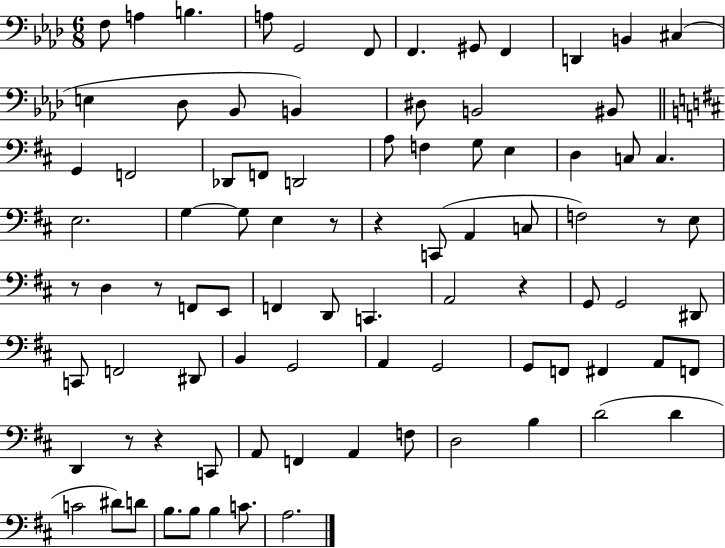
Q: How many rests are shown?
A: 8